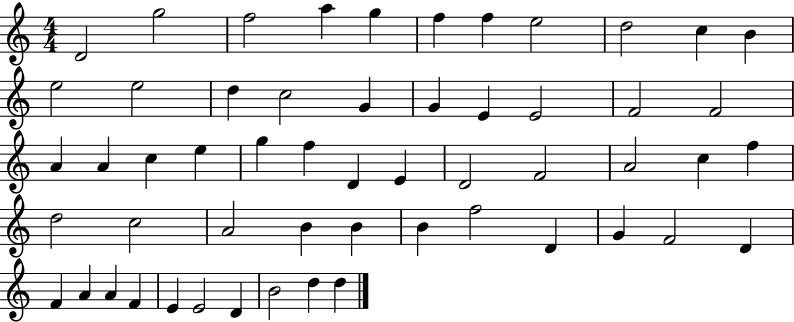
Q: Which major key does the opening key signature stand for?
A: C major